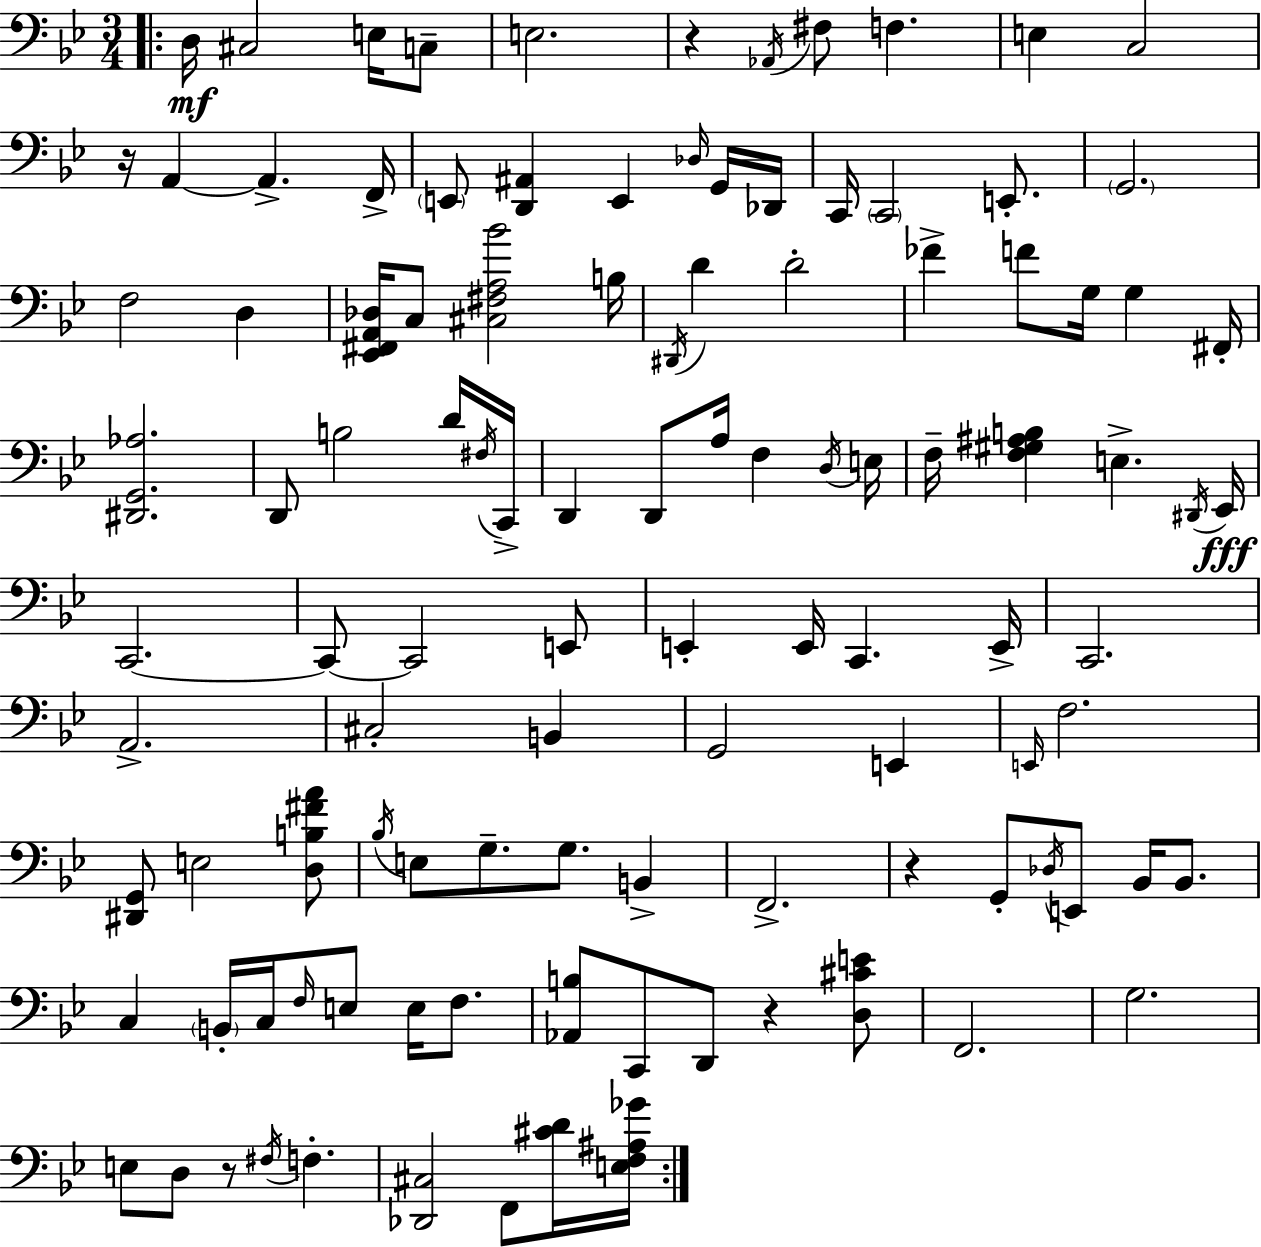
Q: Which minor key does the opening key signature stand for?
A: G minor